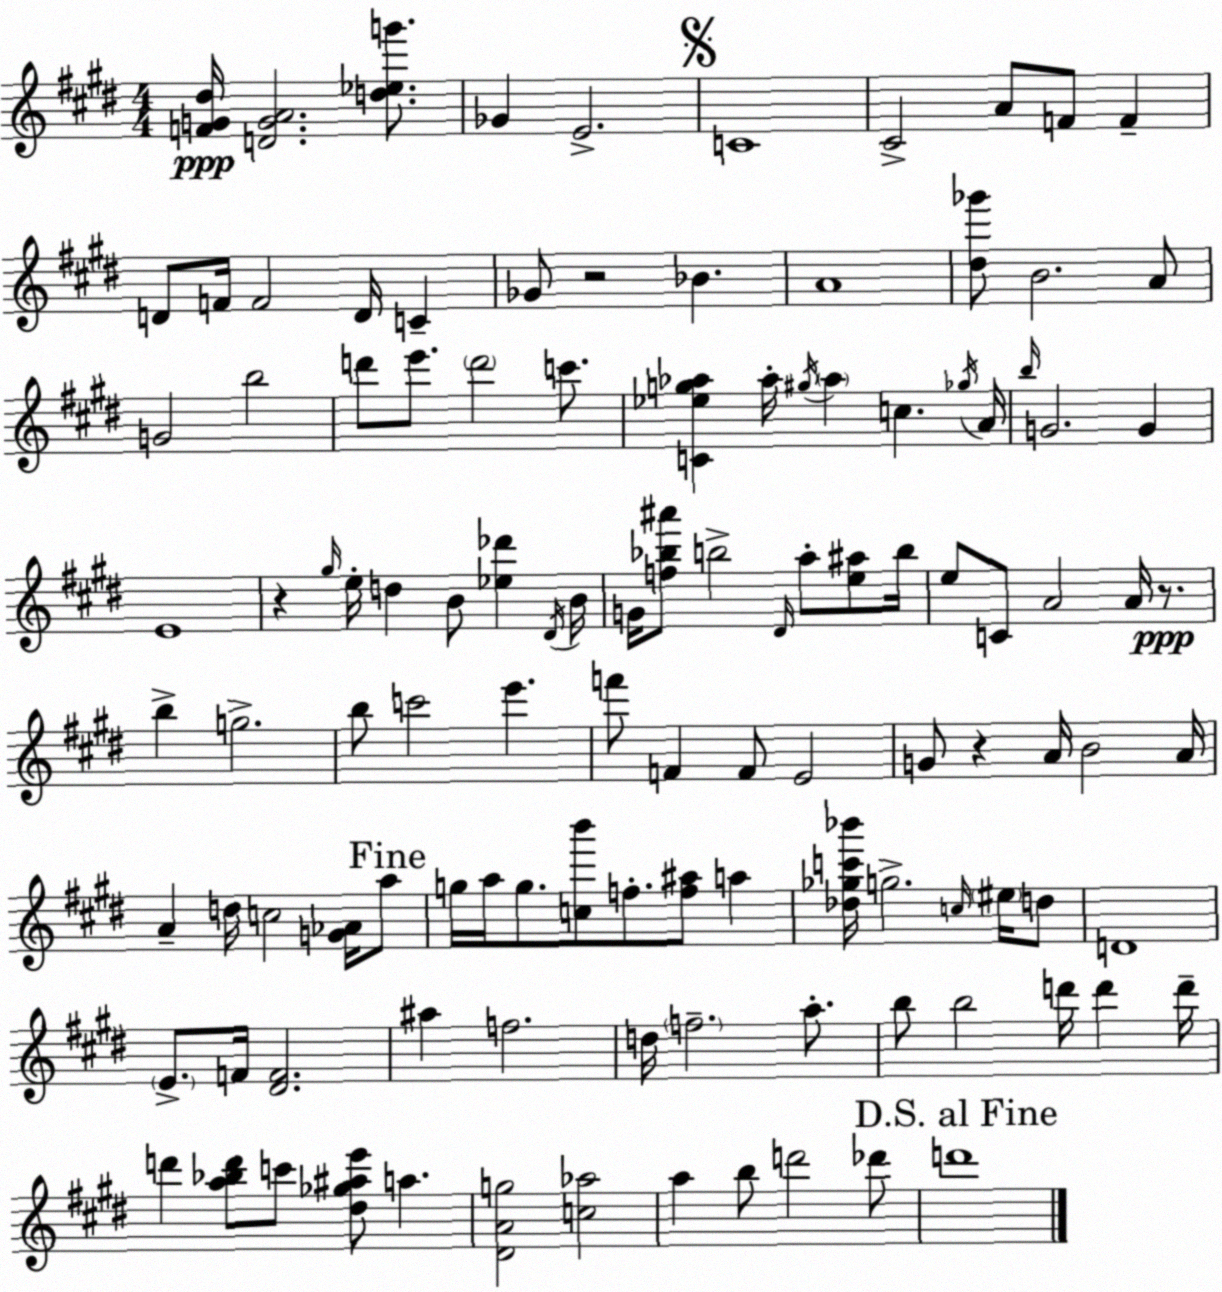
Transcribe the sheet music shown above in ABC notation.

X:1
T:
M:4/4
L:1/8
K:E
!ppp![=F=Gd]/2 [=D=GA]6 [=d_e=g']3/2 | _G2 !accent!E6 !segno!| =C8 | !accent!C4 A =F !tenuto!=F2 |
=D =F/2 =F4 =D/2 !tenuto!=C2 | _G z4 _B3 | A8 | [d_g'] B6 A |
=G4 b4 | =d' e'3/2 =d'4 =c'3/2 | [=C_e=g_a]2 ._a/2 {/^g/2} _a2 =c3 {/_g/2} =A/2 | {b/2} =G6 =G2 |
E8 | z2 {g/2} .e/2 =d2 B [_e_d']2 {/^D/2} B/2 | =G/2 [=f_b^a'] !accent!=b4 {D/2} .=a [e^a] =b/2 | e =C A4 A/2 !ppp!z3/2 |
!accent!b2 !accent!=g6 | b =c'4 e'3 | =f' =F2 =F E4 | =G z2 A/2 B4 A/2 |
!tenuto!A2 =d/2 =c4 [=G_A]/2 =a "^Fine"| =g/2 a/2 =g3/2 [=cb'] .=f3/2 [=f^a] =a2 | [_d_g=c'_b']/2 !accent!=g6 {=c/2} ^e/2 =d | =D8 |
!accent!E3/2 =F/2 [D=F]6 | ^a2 =f6 | =d/2 !tenuto!=f6 .a3/2 | b b4 =d'/2 =d'2 !tenuto!=d'/2 |
=d'2 [a_b=d'] =c' [^d_g^ae'] =a3 | [DA=g]4 [=c_a]4 | a2 b =d'4 _d' | =d'8 "^D.S. al Fine"|]